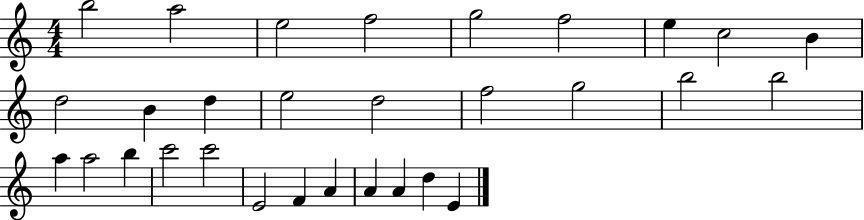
B5/h A5/h E5/h F5/h G5/h F5/h E5/q C5/h B4/q D5/h B4/q D5/q E5/h D5/h F5/h G5/h B5/h B5/h A5/q A5/h B5/q C6/h C6/h E4/h F4/q A4/q A4/q A4/q D5/q E4/q